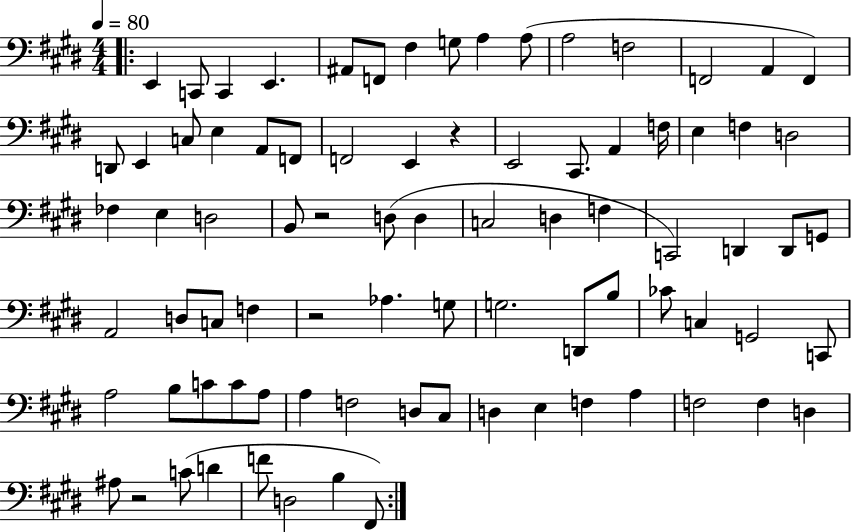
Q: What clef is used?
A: bass